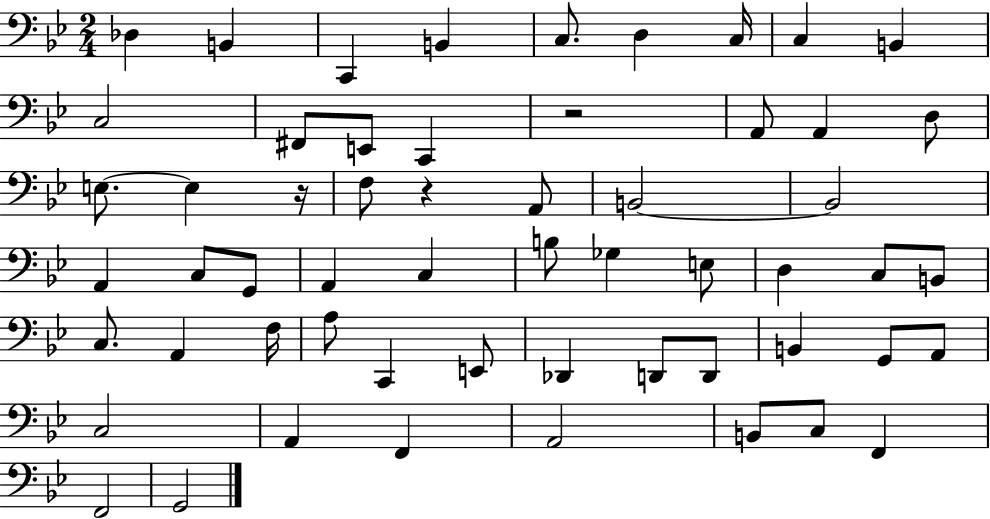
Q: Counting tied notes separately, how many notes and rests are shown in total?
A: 57